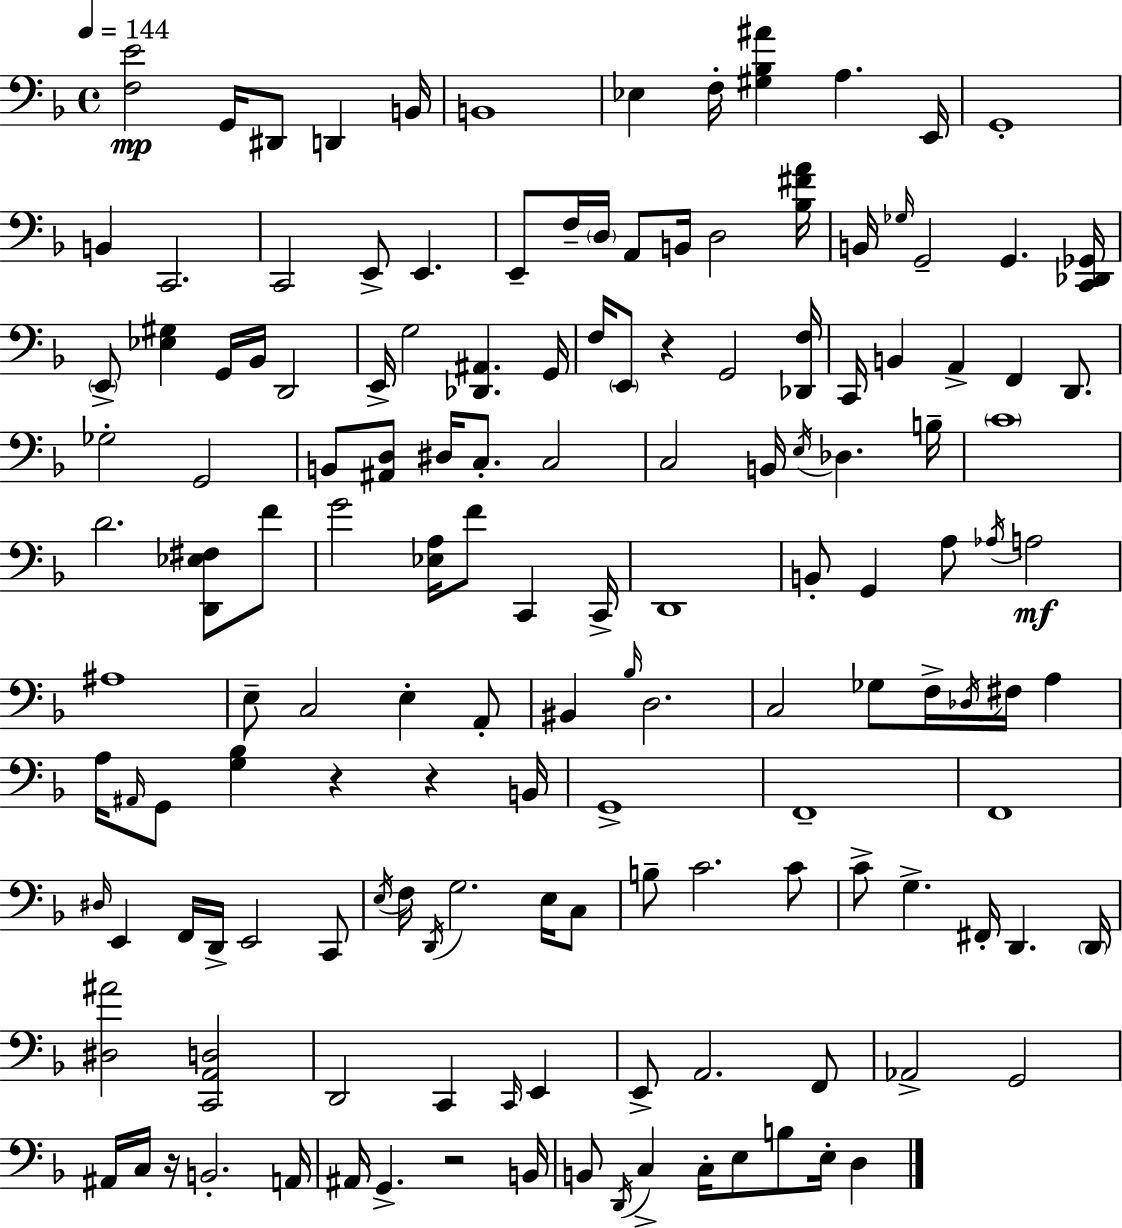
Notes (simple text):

[F3,E4]/h G2/s D#2/e D2/q B2/s B2/w Eb3/q F3/s [G#3,Bb3,A#4]/q A3/q. E2/s G2/w B2/q C2/h. C2/h E2/e E2/q. E2/e F3/s D3/s A2/e B2/s D3/h [Bb3,F#4,A4]/s B2/s {Gb3/s} G2/h G2/q. [C2,Db2,Gb2]/s E2/e [Eb3,G#3]/q G2/s Bb2/s D2/h E2/s G3/h [Db2,A#2]/q. G2/s F3/s E2/e R/q G2/h [Db2,F3]/s C2/s B2/q A2/q F2/q D2/e. Gb3/h G2/h B2/e [A#2,D3]/e D#3/s C3/e. C3/h C3/h B2/s {E3/s} Db3/q. B3/s C4/w D4/h. [D2,Eb3,F#3]/e F4/e G4/h [Eb3,A3]/s F4/e C2/q C2/s D2/w B2/e G2/q A3/e {Ab3/s} A3/h A#3/w E3/e C3/h E3/q A2/e B#2/q {Bb3/s} D3/h. C3/h Gb3/e F3/s {Db3/s} F#3/s A3/q A3/s {A#2/s} G2/e [G3,Bb3]/q R/q R/q B2/s G2/w F2/w F2/w {D#3/s} E2/q F2/s D2/s E2/h C2/e {E3/s} F3/s {D2/s} G3/h. E3/s C3/e B3/e C4/h. C4/e C4/e G3/q. F#2/s D2/q. D2/s [D#3,A#4]/h [C2,A2,D3]/h D2/h C2/q {C2/s} E2/q E2/e A2/h. F2/e Ab2/h G2/h A#2/s C3/s R/s B2/h. A2/s A#2/s G2/q. R/h B2/s B2/e {D2/s} C3/q C3/s E3/e B3/e E3/s D3/q